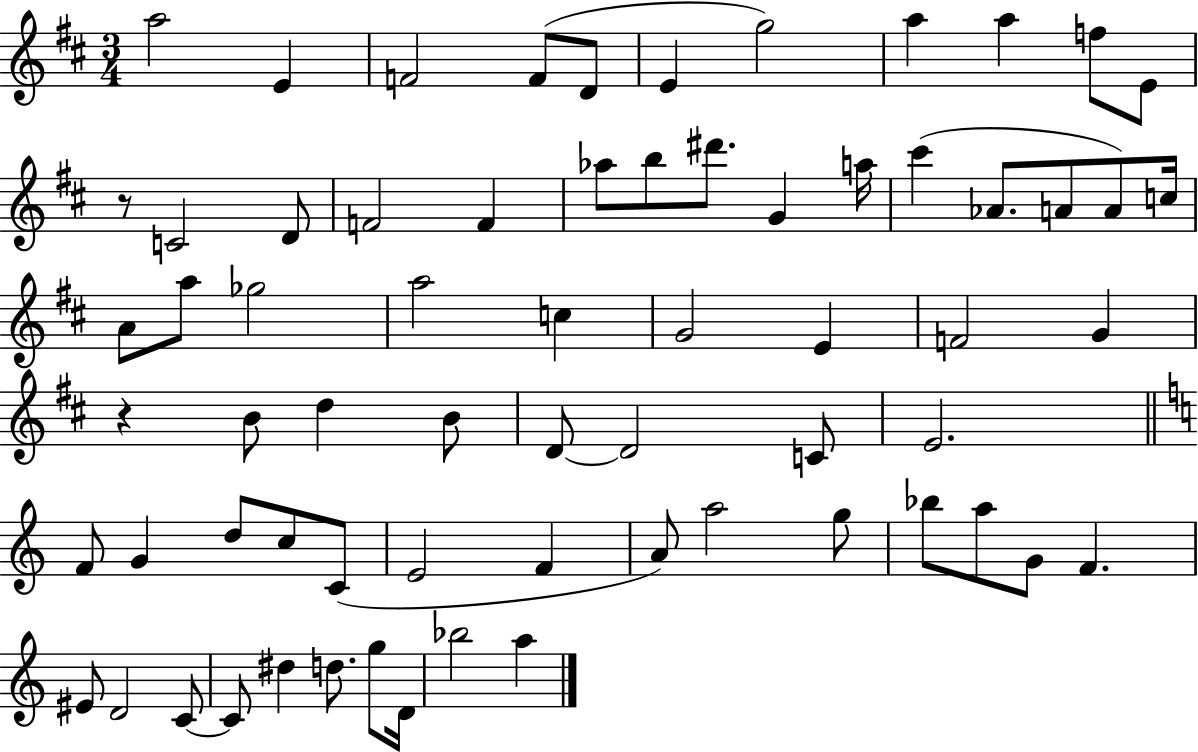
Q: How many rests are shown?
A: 2